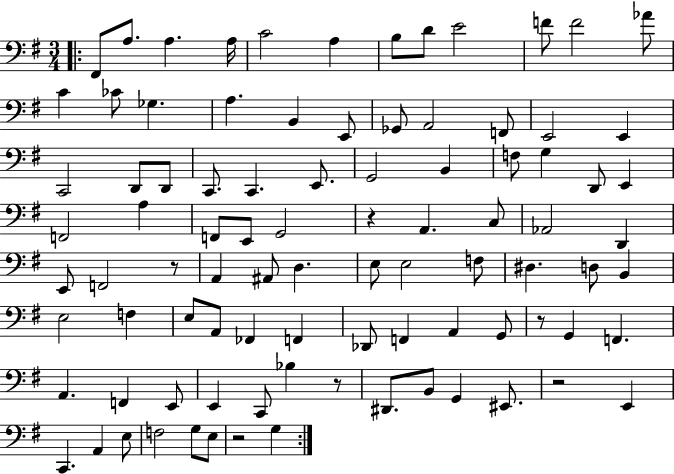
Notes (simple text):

F#2/e A3/e. A3/q. A3/s C4/h A3/q B3/e D4/e E4/h F4/e F4/h Ab4/e C4/q Cb4/e Gb3/q. A3/q. B2/q E2/e Gb2/e A2/h F2/e E2/h E2/q C2/h D2/e D2/e C2/e. C2/q. E2/e. G2/h B2/q F3/e G3/q D2/e E2/q F2/h A3/q F2/e E2/e G2/h R/q A2/q. C3/e Ab2/h D2/q E2/e F2/h R/e A2/q A#2/e D3/q. E3/e E3/h F3/e D#3/q. D3/e B2/q E3/h F3/q E3/e A2/e Fb2/q F2/q Db2/e F2/q A2/q G2/e R/e G2/q F2/q. A2/q. F2/q E2/e E2/q C2/e Bb3/q R/e D#2/e. B2/e G2/q E#2/e. R/h E2/q C2/q. A2/q E3/e F3/h G3/e E3/e R/h G3/q